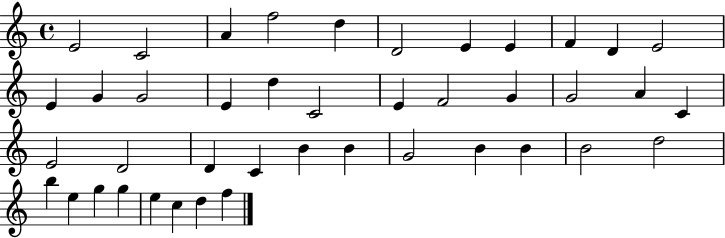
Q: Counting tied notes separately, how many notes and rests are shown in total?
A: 42